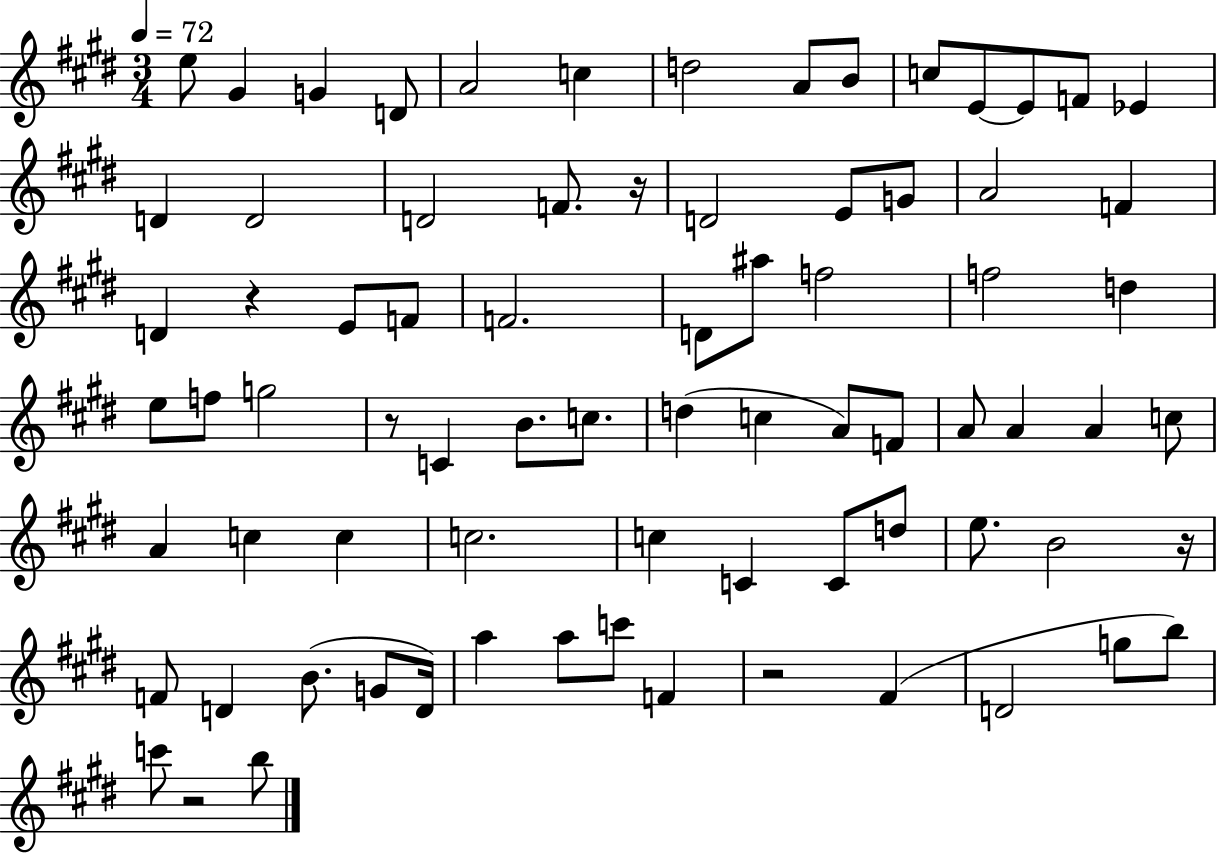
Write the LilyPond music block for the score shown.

{
  \clef treble
  \numericTimeSignature
  \time 3/4
  \key e \major
  \tempo 4 = 72
  e''8 gis'4 g'4 d'8 | a'2 c''4 | d''2 a'8 b'8 | c''8 e'8~ e'8 f'8 ees'4 | \break d'4 d'2 | d'2 f'8. r16 | d'2 e'8 g'8 | a'2 f'4 | \break d'4 r4 e'8 f'8 | f'2. | d'8 ais''8 f''2 | f''2 d''4 | \break e''8 f''8 g''2 | r8 c'4 b'8. c''8. | d''4( c''4 a'8) f'8 | a'8 a'4 a'4 c''8 | \break a'4 c''4 c''4 | c''2. | c''4 c'4 c'8 d''8 | e''8. b'2 r16 | \break f'8 d'4 b'8.( g'8 d'16) | a''4 a''8 c'''8 f'4 | r2 fis'4( | d'2 g''8 b''8) | \break c'''8 r2 b''8 | \bar "|."
}